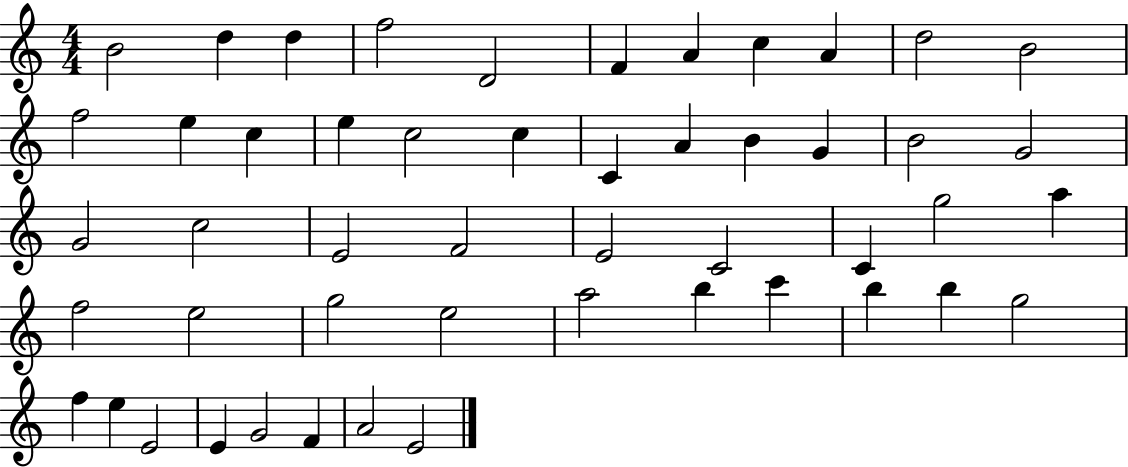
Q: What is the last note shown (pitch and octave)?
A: E4